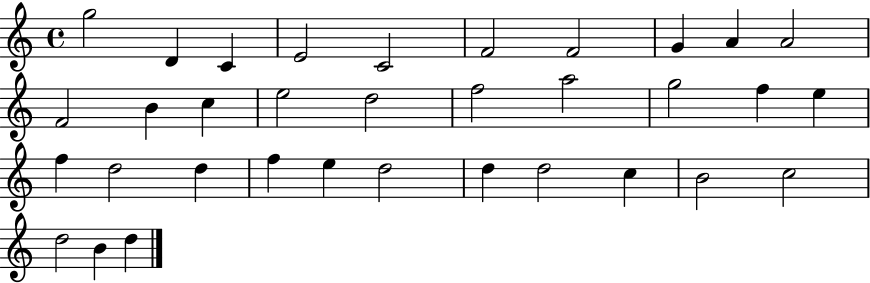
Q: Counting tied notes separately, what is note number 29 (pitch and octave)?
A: C5